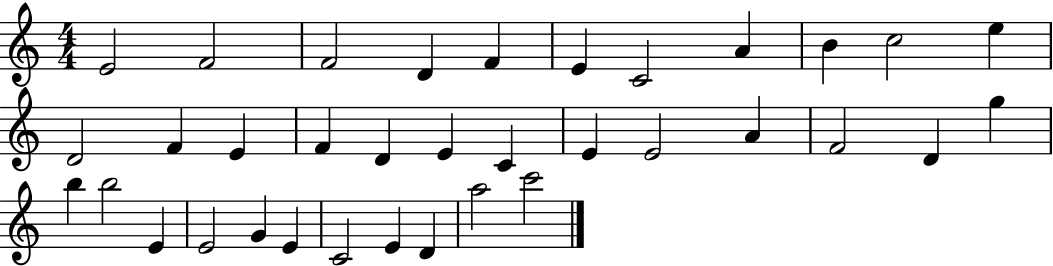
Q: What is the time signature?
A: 4/4